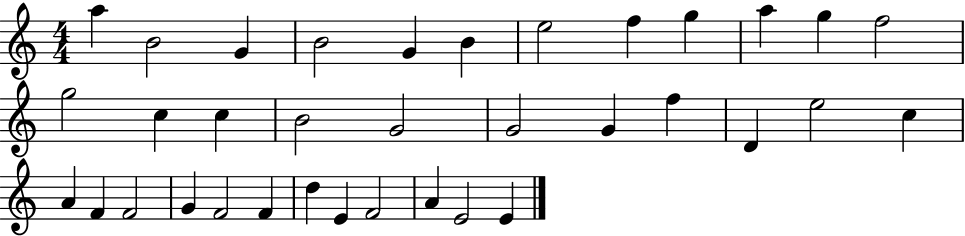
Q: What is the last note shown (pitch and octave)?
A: E4